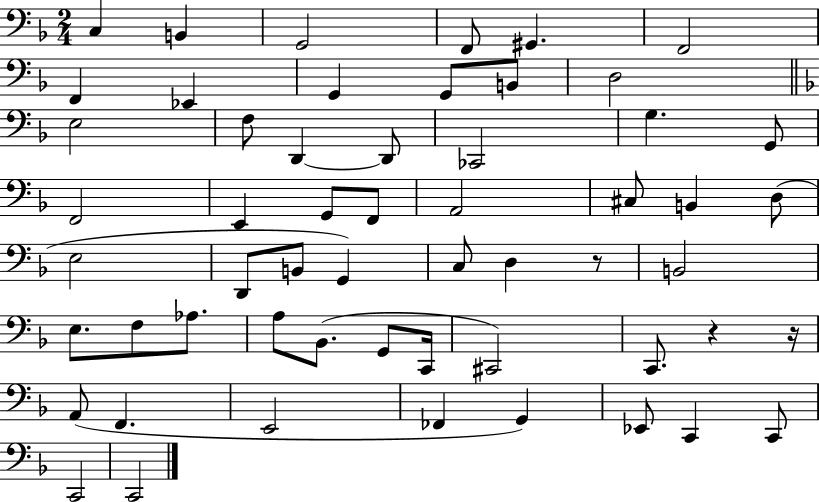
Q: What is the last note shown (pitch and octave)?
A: C2